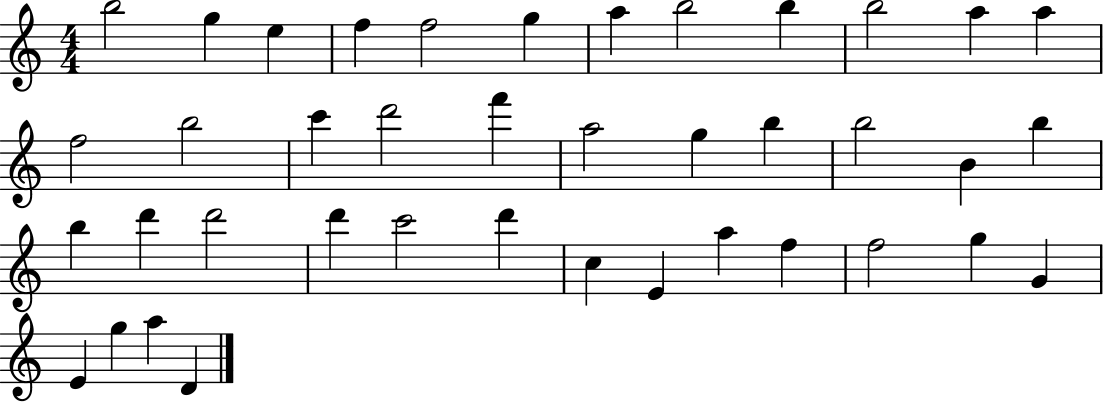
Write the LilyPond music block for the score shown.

{
  \clef treble
  \numericTimeSignature
  \time 4/4
  \key c \major
  b''2 g''4 e''4 | f''4 f''2 g''4 | a''4 b''2 b''4 | b''2 a''4 a''4 | \break f''2 b''2 | c'''4 d'''2 f'''4 | a''2 g''4 b''4 | b''2 b'4 b''4 | \break b''4 d'''4 d'''2 | d'''4 c'''2 d'''4 | c''4 e'4 a''4 f''4 | f''2 g''4 g'4 | \break e'4 g''4 a''4 d'4 | \bar "|."
}